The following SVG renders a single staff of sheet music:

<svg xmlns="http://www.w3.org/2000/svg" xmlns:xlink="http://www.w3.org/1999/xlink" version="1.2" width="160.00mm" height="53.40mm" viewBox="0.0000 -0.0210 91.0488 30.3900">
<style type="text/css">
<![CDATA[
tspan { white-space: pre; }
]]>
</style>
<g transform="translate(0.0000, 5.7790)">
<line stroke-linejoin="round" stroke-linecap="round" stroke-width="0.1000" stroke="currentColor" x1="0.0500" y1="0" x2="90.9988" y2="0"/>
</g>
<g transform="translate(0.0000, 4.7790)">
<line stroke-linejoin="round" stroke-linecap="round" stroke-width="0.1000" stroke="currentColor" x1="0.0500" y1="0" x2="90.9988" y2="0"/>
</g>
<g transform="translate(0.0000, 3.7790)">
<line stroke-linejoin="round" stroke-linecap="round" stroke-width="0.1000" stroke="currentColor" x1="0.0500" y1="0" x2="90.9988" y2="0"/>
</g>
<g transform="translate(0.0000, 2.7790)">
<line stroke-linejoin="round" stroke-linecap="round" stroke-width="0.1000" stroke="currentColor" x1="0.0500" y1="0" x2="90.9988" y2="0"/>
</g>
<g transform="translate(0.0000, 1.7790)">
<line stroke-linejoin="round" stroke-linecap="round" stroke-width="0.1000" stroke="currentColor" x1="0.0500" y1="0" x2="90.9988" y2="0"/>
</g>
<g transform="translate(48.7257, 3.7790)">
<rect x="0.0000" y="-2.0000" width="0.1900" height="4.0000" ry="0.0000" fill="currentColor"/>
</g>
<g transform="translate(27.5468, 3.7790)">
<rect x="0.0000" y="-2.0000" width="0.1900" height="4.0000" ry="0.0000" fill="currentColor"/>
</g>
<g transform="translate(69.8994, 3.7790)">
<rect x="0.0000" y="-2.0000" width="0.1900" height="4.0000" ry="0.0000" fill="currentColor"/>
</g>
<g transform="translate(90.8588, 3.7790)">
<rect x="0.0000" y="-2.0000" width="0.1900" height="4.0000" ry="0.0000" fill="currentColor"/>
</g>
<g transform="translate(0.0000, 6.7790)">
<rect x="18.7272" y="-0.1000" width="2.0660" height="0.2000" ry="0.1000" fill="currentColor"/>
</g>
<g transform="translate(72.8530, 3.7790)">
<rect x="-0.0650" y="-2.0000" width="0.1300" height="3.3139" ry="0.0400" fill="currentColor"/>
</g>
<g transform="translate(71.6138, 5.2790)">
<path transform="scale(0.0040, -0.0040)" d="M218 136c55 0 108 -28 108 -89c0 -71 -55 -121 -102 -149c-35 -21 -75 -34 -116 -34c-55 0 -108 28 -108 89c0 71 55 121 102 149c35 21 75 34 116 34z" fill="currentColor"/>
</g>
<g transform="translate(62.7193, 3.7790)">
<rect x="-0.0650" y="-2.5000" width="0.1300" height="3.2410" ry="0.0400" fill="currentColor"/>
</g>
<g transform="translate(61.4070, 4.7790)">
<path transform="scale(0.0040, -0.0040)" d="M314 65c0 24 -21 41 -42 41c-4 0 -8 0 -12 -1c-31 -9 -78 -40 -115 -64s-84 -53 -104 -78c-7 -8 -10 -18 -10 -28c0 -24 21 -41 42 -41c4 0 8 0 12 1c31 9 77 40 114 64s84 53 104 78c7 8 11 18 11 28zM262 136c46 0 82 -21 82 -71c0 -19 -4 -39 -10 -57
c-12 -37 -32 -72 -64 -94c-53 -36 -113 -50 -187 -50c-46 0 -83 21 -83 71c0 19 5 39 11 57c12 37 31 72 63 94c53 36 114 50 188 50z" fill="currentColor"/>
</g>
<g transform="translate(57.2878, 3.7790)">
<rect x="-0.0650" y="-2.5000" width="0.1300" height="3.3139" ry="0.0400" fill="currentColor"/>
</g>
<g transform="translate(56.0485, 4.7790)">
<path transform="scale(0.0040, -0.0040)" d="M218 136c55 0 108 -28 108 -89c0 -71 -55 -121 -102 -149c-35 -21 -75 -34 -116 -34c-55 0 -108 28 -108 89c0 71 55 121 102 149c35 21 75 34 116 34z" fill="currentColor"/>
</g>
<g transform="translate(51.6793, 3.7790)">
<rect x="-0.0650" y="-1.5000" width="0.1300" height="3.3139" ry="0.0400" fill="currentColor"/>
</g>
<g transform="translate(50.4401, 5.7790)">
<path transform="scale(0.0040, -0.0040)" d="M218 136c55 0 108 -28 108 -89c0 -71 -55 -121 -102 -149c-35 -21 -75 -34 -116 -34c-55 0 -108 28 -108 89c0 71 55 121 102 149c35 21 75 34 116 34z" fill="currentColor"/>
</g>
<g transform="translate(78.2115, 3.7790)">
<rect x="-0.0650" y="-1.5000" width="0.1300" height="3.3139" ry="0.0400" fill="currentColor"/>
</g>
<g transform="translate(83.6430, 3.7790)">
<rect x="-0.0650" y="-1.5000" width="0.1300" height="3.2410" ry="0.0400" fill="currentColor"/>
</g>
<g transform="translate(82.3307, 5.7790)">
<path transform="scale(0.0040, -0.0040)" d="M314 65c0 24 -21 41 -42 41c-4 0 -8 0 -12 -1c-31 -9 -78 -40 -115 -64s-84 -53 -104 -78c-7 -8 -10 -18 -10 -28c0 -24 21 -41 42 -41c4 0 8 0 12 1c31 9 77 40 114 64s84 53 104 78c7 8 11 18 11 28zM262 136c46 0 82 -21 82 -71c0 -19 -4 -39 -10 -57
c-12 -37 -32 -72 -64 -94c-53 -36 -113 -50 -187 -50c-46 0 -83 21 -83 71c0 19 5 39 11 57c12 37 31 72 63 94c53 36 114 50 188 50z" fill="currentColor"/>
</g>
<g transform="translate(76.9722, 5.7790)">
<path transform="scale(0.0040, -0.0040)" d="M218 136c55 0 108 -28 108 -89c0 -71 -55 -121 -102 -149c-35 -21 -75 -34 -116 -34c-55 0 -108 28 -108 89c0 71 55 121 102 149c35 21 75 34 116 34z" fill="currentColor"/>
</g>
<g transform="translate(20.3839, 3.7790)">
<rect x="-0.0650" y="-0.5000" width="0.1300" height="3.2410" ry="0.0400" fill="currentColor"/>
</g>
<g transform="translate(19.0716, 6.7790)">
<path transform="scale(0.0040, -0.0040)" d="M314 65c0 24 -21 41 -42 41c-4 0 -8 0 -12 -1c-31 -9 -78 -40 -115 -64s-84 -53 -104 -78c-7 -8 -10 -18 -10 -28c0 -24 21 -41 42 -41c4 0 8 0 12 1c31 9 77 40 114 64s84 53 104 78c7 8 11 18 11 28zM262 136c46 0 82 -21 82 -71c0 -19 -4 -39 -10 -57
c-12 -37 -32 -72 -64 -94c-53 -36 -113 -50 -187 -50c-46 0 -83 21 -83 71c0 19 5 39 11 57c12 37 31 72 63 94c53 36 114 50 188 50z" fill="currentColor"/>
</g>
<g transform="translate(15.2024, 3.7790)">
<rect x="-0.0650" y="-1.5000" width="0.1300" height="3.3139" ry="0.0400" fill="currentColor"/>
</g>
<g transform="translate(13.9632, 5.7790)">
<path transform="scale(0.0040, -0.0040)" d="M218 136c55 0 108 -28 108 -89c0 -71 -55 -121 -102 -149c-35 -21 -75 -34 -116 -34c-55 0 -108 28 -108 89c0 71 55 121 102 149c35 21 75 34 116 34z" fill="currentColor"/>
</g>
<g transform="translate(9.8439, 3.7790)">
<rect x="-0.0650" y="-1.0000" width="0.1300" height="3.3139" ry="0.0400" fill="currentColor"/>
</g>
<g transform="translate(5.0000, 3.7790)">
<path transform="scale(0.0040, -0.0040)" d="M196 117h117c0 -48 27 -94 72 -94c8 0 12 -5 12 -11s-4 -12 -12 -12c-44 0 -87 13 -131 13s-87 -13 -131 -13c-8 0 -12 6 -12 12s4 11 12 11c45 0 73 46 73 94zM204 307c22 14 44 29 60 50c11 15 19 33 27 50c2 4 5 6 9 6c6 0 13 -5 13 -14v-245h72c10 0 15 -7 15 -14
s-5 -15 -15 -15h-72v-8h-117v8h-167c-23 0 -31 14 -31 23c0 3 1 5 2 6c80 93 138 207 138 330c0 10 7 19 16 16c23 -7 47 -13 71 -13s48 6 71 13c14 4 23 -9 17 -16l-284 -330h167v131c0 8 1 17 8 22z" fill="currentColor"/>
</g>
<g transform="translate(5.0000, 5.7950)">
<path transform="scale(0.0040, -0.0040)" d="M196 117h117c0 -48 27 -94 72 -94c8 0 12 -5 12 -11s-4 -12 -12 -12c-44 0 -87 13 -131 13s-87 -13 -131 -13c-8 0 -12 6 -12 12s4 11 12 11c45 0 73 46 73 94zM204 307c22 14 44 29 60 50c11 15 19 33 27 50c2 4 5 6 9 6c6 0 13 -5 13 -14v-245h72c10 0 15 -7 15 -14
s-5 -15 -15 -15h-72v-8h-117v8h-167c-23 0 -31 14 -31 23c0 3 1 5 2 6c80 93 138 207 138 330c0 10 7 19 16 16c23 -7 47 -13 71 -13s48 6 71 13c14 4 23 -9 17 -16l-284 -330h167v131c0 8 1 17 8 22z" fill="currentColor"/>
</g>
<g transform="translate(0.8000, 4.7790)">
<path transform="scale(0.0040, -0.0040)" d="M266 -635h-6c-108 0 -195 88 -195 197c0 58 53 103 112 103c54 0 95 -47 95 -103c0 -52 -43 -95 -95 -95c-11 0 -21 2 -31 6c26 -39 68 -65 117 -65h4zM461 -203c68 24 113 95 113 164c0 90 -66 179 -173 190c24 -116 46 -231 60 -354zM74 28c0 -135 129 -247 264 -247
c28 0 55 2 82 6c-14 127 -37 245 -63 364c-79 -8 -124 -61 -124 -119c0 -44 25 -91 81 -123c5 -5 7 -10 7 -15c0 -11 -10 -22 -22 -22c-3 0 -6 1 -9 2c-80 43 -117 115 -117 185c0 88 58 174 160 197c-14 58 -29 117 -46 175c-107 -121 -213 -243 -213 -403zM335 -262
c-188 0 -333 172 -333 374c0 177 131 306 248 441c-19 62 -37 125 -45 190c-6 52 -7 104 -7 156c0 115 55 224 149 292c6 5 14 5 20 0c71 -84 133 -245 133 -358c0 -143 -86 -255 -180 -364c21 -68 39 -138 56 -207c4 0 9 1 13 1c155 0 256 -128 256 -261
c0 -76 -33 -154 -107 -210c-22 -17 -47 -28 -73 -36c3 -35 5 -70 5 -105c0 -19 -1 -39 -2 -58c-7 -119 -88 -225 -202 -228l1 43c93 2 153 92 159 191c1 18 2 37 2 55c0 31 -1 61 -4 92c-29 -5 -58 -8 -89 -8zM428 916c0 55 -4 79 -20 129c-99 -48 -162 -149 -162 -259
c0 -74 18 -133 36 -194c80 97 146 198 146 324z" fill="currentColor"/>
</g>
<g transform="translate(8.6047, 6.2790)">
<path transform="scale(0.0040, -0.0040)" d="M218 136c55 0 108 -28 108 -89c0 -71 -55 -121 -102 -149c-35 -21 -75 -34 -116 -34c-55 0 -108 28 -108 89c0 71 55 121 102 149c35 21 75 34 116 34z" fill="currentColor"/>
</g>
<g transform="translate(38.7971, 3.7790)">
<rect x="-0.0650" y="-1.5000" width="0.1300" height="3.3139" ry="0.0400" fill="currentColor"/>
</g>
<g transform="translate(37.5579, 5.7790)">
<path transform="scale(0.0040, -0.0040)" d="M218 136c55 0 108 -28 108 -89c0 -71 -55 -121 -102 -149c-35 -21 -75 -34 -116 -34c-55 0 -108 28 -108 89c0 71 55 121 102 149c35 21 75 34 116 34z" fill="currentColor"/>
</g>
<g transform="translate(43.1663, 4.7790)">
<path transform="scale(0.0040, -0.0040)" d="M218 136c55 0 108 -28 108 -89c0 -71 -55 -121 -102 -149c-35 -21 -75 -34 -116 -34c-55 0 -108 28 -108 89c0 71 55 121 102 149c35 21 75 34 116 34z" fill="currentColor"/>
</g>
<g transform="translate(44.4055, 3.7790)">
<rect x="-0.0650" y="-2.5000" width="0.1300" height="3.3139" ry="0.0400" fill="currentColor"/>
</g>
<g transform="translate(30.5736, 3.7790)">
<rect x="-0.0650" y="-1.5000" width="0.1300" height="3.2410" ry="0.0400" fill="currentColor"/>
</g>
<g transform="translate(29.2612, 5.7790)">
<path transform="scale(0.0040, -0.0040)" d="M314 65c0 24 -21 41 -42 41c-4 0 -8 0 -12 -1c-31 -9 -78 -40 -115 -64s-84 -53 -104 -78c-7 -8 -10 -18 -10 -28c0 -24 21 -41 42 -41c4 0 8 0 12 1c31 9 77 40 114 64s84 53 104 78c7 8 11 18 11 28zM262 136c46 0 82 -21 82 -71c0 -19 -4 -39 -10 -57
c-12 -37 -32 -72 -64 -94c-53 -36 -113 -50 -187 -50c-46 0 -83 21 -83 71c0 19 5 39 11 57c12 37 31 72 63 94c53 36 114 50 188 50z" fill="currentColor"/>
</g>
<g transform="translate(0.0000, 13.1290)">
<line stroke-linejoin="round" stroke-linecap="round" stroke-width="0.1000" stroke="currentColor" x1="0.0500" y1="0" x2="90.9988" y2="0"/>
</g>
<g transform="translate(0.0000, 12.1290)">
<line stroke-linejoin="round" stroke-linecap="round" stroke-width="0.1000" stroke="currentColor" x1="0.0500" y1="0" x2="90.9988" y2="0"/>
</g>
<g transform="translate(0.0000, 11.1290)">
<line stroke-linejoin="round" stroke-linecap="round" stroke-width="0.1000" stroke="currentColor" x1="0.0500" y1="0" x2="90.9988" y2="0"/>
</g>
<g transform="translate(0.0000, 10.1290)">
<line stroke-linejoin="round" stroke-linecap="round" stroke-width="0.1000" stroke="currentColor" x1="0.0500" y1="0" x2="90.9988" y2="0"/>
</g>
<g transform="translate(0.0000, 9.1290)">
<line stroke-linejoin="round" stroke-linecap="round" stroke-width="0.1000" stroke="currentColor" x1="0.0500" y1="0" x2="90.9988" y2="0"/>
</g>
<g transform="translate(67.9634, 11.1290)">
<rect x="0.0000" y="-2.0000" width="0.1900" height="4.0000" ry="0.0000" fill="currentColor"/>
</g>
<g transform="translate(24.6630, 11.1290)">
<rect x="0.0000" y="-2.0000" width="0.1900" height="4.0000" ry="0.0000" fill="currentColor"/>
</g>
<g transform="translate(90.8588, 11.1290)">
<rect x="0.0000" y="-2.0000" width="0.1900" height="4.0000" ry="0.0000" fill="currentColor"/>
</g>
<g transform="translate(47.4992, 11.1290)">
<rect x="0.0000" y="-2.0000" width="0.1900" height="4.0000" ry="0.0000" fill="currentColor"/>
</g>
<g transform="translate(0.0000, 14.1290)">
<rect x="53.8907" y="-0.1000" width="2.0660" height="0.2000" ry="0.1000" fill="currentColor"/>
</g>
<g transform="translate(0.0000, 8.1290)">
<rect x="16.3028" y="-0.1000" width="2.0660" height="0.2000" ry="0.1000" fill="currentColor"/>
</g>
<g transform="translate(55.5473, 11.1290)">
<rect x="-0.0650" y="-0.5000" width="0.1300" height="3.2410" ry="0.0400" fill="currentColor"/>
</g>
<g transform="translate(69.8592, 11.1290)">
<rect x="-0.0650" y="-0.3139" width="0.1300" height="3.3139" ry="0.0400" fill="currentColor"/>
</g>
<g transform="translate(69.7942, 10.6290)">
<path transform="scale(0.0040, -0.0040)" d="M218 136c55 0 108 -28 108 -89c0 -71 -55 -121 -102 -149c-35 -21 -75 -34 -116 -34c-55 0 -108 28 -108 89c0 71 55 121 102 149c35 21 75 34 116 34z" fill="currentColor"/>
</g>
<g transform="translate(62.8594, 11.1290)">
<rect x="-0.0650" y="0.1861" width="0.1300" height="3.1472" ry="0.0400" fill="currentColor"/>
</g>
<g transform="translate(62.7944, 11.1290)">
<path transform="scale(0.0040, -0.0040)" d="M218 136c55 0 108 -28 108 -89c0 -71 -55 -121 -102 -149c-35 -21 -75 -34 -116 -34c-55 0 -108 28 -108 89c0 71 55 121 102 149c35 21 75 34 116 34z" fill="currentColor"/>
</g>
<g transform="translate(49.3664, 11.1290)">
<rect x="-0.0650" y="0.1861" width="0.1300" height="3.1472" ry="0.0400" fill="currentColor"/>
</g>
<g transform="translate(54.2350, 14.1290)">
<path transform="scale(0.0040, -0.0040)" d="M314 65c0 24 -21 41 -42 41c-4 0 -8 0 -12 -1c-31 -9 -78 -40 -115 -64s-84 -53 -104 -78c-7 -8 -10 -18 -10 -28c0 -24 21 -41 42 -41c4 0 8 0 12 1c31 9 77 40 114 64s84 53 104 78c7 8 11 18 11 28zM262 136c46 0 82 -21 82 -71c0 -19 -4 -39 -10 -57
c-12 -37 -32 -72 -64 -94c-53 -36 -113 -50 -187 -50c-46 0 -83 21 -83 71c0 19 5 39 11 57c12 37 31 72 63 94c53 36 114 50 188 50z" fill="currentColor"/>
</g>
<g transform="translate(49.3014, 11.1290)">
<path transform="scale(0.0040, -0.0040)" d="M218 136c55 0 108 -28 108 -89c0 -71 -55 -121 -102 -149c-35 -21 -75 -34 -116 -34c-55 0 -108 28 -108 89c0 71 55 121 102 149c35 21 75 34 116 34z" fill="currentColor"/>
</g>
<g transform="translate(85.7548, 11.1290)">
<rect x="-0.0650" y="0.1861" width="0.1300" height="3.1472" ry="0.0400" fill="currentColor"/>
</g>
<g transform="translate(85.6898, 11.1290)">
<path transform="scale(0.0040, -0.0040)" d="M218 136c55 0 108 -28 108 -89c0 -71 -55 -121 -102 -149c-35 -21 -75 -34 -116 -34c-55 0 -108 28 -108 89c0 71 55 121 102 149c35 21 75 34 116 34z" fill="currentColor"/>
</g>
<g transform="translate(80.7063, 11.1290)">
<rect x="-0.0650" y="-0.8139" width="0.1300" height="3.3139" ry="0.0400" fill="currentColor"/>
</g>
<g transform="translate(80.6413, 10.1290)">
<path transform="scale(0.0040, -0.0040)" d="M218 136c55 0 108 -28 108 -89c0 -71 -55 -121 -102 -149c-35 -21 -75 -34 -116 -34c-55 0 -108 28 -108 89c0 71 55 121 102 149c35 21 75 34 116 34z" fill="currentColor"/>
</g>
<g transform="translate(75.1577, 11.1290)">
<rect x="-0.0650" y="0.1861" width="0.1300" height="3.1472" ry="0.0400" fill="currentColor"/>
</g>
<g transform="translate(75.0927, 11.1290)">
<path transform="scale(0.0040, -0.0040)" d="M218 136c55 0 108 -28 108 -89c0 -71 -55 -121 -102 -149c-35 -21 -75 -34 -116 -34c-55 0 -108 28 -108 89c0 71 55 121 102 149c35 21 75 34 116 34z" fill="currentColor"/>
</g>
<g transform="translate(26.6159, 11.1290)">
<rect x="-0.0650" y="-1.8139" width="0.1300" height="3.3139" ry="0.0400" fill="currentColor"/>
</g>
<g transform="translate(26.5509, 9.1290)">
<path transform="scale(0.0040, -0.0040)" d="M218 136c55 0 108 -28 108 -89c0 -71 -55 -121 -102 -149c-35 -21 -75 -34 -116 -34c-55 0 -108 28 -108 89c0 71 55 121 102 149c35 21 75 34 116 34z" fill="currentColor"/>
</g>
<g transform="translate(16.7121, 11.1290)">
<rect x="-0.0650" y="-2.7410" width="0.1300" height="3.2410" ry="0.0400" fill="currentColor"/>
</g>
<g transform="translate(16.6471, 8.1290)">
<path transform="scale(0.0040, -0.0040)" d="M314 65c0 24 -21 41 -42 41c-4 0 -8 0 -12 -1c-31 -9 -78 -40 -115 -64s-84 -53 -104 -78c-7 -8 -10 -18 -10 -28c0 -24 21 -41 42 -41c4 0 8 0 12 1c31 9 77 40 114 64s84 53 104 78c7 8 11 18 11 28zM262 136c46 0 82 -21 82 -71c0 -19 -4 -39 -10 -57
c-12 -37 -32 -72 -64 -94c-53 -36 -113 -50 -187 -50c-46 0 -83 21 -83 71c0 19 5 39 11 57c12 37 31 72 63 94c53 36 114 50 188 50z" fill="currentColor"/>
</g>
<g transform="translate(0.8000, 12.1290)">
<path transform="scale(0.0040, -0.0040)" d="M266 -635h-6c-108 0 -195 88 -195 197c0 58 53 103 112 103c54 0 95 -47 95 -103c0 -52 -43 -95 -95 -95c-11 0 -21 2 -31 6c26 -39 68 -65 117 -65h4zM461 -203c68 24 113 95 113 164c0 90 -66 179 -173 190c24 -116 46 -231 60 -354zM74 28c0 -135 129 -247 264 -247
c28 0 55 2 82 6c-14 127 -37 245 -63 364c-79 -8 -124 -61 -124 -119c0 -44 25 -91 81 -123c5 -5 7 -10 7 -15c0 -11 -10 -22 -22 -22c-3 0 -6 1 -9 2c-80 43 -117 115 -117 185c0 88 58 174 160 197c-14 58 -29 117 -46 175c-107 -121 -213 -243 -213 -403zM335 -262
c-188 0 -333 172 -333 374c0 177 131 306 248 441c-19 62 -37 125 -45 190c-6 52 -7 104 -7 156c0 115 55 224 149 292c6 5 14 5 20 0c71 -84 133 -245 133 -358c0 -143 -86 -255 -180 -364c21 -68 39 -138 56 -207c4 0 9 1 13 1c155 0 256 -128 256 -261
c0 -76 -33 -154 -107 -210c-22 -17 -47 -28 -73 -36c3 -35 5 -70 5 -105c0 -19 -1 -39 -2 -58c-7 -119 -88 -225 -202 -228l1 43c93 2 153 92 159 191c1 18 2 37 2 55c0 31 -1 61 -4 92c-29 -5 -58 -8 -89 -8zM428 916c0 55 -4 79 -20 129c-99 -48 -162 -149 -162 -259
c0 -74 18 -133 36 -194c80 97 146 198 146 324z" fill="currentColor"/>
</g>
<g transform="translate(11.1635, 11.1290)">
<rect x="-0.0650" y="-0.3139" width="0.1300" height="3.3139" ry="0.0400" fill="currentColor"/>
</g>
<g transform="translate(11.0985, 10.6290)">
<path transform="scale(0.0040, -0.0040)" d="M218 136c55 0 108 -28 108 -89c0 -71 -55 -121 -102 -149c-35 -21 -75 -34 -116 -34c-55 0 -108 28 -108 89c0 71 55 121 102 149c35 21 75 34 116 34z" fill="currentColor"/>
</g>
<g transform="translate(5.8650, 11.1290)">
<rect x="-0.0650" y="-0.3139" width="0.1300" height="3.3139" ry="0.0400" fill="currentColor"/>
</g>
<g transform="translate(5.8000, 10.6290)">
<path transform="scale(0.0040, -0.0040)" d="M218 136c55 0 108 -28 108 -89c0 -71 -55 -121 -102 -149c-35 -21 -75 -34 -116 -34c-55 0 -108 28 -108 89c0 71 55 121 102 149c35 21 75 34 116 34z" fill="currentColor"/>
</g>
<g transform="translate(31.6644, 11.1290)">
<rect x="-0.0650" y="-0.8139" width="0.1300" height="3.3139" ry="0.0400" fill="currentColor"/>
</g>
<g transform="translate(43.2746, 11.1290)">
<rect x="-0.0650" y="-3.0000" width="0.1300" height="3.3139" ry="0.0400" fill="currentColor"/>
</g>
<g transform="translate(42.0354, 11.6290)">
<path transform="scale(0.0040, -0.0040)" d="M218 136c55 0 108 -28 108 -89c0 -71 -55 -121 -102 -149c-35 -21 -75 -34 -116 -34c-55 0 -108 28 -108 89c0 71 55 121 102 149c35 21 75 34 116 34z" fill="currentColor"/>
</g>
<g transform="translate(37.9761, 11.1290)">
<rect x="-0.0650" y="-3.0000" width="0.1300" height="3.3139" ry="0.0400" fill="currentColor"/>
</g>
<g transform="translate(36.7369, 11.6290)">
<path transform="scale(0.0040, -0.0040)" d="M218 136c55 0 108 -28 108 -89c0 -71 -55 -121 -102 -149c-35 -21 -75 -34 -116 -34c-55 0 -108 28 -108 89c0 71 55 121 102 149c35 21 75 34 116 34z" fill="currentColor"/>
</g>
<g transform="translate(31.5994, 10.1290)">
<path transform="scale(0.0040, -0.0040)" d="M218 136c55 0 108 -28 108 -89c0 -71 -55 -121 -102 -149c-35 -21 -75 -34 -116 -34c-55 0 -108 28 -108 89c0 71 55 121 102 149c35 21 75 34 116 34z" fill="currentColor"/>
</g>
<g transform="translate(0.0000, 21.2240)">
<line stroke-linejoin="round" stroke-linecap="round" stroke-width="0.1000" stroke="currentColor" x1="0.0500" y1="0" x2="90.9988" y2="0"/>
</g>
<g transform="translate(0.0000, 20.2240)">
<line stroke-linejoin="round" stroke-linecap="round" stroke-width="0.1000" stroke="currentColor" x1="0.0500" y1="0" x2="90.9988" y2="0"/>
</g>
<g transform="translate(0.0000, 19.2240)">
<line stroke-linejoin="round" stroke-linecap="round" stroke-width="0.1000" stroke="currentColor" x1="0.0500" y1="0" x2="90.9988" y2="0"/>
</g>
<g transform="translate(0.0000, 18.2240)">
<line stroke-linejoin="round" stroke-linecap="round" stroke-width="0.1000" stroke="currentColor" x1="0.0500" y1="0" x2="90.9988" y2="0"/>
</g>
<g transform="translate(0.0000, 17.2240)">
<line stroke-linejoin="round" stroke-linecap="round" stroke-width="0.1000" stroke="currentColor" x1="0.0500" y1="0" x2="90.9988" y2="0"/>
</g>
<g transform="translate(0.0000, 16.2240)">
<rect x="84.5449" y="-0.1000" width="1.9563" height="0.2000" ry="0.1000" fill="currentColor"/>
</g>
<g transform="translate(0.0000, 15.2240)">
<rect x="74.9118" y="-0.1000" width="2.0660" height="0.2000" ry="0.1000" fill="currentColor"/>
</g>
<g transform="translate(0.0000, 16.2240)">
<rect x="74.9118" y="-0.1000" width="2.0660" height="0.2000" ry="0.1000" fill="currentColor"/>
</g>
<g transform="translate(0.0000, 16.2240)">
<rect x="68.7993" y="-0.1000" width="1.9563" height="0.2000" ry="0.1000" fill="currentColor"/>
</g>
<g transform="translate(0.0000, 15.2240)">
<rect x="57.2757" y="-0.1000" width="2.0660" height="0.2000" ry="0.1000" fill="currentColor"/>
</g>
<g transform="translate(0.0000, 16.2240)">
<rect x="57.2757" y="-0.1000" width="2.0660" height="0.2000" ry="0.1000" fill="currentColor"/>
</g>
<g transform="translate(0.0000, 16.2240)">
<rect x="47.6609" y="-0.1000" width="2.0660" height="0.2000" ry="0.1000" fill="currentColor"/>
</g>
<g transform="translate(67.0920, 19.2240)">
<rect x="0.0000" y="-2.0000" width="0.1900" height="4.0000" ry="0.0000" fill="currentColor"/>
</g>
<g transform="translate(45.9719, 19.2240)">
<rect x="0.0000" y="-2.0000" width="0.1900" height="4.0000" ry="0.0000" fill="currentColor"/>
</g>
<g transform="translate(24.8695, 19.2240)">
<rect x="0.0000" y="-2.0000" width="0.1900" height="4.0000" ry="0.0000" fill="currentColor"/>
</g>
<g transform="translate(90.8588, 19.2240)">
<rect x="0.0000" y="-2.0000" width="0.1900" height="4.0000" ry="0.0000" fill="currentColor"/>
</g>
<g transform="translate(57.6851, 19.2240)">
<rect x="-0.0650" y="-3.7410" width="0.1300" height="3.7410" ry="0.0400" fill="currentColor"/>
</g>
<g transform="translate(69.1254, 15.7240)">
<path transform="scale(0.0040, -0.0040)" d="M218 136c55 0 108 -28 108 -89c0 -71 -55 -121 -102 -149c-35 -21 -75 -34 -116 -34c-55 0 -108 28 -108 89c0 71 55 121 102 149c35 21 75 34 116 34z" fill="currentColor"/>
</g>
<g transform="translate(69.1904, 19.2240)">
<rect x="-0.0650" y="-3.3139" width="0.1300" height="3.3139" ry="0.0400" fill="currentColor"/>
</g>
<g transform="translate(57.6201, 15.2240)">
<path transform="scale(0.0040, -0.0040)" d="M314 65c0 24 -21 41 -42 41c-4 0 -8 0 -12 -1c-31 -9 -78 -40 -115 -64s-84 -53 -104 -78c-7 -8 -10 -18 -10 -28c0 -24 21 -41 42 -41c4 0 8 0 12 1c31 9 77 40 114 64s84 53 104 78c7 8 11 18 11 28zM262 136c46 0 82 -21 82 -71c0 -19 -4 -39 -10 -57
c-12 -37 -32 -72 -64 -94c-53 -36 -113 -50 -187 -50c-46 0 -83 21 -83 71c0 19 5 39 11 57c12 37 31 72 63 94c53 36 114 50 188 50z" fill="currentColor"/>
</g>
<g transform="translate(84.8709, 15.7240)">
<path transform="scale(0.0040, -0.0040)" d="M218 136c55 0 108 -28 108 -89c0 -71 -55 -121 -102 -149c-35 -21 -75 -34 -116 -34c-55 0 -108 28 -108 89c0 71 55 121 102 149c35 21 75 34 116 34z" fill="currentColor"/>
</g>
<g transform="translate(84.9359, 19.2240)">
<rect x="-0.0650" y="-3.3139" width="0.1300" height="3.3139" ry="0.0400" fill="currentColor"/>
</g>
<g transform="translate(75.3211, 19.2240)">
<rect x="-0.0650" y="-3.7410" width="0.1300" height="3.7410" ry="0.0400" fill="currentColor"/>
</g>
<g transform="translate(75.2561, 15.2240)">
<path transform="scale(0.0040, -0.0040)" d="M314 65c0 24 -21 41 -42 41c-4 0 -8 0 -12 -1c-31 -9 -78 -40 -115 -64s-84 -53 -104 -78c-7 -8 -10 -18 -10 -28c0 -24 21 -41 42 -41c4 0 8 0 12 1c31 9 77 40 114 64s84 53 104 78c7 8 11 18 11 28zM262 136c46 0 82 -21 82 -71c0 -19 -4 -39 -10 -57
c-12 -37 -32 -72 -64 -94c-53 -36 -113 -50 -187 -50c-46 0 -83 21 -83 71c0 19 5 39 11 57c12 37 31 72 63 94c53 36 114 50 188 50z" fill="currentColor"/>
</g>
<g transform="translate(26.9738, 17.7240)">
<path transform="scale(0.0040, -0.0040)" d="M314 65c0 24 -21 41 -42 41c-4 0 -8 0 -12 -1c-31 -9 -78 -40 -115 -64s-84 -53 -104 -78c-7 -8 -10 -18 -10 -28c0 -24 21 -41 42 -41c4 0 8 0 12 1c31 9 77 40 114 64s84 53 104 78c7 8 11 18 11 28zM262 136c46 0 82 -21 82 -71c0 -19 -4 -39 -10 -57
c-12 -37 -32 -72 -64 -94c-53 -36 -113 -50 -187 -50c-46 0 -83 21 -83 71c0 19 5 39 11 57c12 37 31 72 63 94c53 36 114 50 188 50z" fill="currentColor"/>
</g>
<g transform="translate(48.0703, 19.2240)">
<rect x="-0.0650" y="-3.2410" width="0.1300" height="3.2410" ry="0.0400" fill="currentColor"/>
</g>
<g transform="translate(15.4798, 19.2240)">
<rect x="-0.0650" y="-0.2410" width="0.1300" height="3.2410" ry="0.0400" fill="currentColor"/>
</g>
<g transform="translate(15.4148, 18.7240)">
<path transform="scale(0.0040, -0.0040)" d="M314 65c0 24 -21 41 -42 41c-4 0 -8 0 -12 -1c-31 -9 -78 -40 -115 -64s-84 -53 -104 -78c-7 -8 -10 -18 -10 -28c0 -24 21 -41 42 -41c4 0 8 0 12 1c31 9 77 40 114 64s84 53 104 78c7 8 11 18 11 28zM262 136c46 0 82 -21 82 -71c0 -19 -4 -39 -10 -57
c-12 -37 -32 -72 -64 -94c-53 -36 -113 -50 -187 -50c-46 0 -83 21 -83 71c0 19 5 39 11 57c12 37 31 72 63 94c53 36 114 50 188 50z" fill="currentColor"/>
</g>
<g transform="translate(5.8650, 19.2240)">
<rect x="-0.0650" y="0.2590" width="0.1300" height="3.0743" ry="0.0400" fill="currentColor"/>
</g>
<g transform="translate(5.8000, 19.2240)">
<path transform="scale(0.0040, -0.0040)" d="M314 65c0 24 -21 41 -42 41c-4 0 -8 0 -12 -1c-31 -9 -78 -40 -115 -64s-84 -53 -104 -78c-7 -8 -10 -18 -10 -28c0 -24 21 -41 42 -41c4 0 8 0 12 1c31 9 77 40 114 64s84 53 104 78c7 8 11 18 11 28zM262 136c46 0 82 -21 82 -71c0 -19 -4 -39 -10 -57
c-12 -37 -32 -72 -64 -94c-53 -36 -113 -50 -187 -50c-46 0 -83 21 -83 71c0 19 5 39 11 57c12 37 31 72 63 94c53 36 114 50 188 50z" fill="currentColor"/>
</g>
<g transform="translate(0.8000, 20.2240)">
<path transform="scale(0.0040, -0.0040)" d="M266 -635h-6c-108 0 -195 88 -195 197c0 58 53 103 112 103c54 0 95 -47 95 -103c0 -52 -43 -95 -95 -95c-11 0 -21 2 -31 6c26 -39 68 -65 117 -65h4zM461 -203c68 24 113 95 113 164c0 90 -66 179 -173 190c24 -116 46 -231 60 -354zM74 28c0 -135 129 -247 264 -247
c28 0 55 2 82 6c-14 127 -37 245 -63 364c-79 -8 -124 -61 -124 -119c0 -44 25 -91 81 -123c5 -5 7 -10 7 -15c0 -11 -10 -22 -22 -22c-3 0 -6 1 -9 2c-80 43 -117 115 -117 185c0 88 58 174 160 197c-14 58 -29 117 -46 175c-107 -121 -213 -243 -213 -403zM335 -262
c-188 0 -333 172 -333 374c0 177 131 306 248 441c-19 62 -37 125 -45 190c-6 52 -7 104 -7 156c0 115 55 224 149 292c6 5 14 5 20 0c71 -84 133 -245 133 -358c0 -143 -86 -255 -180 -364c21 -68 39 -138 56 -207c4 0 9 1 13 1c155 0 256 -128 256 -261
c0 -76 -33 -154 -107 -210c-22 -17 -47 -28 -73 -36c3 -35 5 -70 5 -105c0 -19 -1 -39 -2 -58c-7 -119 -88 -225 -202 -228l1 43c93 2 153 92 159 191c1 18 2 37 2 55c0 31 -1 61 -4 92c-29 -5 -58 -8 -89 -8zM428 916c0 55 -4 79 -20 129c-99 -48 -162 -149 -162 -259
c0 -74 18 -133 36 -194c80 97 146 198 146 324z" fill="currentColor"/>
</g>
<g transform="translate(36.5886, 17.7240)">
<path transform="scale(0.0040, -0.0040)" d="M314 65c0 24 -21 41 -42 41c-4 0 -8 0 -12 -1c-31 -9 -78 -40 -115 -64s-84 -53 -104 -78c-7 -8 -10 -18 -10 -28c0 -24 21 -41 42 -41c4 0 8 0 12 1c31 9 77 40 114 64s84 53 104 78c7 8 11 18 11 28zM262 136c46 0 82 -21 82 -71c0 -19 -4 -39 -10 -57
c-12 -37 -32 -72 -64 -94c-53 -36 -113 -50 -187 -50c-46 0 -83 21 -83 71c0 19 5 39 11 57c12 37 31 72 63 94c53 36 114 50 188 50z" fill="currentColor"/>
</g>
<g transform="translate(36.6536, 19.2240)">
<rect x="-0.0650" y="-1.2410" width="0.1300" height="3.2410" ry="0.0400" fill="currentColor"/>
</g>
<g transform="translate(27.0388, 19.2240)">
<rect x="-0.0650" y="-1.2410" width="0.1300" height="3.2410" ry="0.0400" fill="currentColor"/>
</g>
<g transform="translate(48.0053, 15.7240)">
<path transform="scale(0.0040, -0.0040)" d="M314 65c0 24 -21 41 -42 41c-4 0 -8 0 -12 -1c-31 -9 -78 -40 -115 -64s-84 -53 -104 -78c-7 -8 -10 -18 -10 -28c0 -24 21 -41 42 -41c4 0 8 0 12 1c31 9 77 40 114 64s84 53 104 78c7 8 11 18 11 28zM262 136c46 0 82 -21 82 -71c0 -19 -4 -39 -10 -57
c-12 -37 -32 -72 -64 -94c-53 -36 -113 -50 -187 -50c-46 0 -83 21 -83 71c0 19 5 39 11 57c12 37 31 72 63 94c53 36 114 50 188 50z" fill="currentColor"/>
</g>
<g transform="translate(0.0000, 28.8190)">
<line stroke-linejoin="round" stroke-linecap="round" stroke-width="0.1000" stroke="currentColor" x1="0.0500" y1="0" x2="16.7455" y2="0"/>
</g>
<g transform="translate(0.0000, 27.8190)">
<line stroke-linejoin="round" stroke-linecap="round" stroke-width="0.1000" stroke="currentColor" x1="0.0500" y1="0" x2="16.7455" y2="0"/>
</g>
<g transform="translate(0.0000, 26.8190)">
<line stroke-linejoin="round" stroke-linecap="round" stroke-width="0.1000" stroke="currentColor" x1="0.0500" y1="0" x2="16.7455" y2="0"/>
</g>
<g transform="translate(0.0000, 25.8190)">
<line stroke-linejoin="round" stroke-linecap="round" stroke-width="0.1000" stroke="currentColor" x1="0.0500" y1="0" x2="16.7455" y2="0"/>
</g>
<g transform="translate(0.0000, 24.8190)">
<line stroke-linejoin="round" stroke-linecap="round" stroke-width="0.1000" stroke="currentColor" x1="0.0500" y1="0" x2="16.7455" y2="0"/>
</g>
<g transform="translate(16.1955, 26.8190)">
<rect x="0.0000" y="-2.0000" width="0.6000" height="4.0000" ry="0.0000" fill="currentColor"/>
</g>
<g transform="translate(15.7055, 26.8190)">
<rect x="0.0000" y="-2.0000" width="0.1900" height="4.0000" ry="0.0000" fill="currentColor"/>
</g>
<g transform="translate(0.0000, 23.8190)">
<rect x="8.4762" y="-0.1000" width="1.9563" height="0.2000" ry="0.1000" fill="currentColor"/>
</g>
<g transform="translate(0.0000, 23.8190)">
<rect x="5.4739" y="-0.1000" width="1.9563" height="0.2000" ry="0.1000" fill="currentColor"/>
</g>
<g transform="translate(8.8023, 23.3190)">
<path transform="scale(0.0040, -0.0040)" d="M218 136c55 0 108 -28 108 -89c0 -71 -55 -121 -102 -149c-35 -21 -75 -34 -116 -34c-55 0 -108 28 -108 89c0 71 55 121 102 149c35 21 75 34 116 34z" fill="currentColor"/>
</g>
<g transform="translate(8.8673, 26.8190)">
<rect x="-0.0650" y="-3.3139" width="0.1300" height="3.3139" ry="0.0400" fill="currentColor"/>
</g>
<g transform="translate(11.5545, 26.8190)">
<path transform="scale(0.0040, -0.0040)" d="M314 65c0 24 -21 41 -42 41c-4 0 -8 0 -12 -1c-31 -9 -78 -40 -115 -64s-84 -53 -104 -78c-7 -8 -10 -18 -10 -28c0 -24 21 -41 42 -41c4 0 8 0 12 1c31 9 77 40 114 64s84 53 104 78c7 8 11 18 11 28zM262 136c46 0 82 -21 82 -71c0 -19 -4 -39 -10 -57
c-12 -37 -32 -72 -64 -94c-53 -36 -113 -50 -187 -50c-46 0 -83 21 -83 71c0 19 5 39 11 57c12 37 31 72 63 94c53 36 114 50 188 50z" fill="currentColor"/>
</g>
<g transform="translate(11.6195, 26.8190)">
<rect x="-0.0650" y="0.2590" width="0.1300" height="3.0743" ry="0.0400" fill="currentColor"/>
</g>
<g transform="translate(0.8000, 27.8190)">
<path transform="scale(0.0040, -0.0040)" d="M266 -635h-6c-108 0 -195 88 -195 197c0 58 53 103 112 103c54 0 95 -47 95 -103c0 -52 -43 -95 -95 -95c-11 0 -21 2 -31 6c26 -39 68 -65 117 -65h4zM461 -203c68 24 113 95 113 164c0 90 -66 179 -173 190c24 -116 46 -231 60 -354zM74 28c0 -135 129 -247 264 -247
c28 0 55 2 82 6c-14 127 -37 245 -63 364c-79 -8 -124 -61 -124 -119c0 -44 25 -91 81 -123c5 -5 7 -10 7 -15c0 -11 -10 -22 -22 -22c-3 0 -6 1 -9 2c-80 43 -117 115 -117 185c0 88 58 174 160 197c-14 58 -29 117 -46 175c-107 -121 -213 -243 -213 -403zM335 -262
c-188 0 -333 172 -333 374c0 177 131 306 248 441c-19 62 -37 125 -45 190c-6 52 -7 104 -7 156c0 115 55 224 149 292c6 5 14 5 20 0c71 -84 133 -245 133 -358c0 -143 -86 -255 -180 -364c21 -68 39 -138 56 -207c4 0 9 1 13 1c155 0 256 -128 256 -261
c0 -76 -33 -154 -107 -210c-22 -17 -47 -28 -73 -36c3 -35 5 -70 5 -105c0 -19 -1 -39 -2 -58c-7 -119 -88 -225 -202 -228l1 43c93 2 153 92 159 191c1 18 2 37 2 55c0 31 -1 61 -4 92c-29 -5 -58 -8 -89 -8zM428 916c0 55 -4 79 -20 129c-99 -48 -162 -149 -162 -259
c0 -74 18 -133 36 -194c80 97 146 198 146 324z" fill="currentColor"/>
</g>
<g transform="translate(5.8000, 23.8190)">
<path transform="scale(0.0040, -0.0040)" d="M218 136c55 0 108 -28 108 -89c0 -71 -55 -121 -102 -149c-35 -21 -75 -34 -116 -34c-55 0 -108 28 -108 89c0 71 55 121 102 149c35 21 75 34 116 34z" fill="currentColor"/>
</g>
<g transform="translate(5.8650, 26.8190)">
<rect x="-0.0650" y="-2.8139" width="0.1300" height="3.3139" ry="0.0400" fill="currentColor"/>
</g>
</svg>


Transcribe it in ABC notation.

X:1
T:
M:4/4
L:1/8
K:C
D2 E2 C4 | E4 E2 G2 | E2 G2 G4 | F2 E2 E4 |
c2 c2 a4 | f2 d2 A2 A2 | B2 C4 B2 | c2 B2 d2 B2 |
B4 c4 | e4 e4 | b4 c'4 | b2 c'4 b2 |
a2 b2 B4 |]